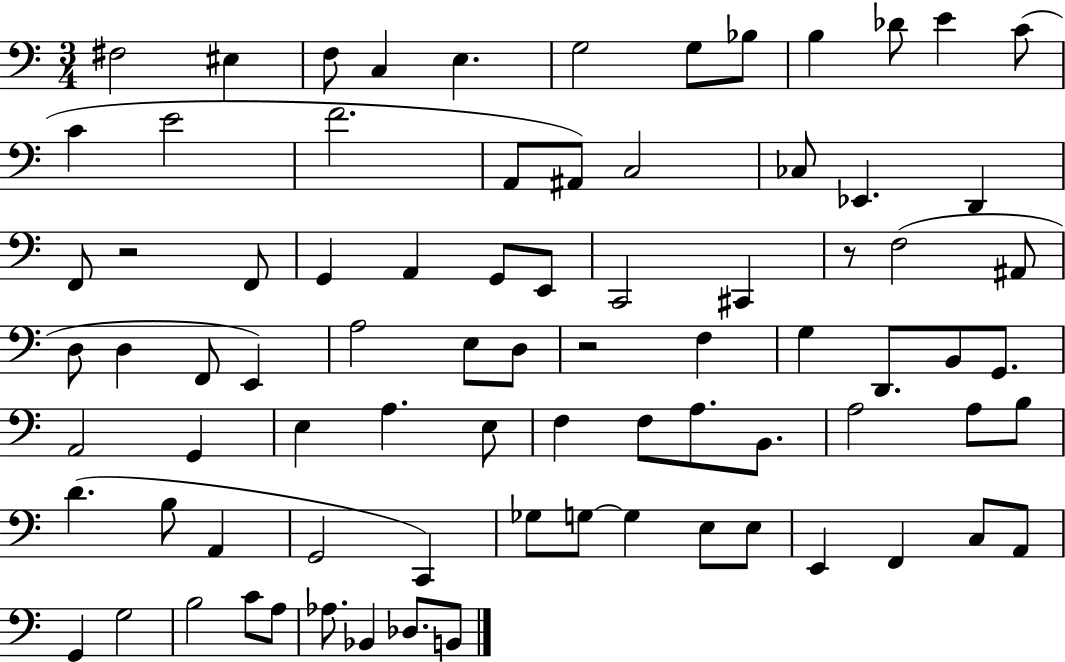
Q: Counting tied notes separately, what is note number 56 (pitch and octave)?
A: D4